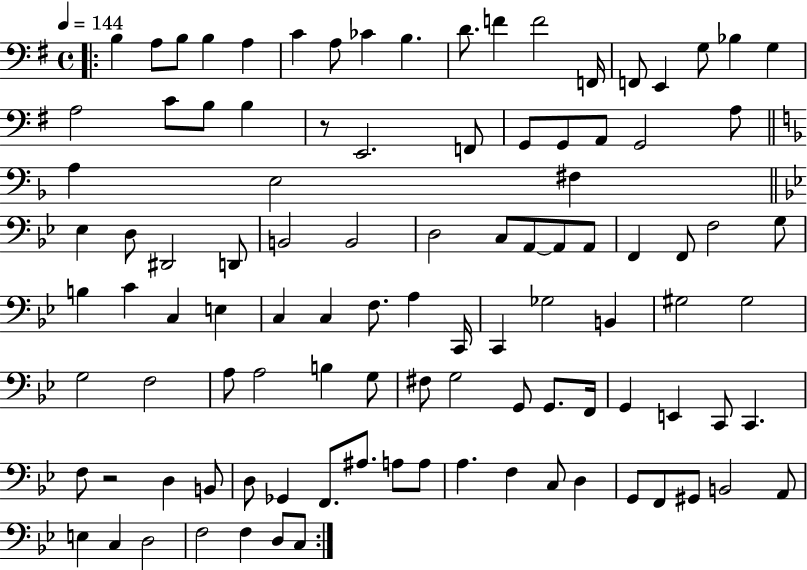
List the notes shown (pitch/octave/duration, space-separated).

B3/q A3/e B3/e B3/q A3/q C4/q A3/e Cb4/q B3/q. D4/e. F4/q F4/h F2/s F2/e E2/q G3/e Bb3/q G3/q A3/h C4/e B3/e B3/q R/e E2/h. F2/e G2/e G2/e A2/e G2/h A3/e A3/q E3/h F#3/q Eb3/q D3/e D#2/h D2/e B2/h B2/h D3/h C3/e A2/e A2/e A2/e F2/q F2/e F3/h G3/e B3/q C4/q C3/q E3/q C3/q C3/q F3/e. A3/q C2/s C2/q Gb3/h B2/q G#3/h G#3/h G3/h F3/h A3/e A3/h B3/q G3/e F#3/e G3/h G2/e G2/e. F2/s G2/q E2/q C2/e C2/q. F3/e R/h D3/q B2/e D3/e Gb2/q F2/e. A#3/e. A3/e A3/e A3/q. F3/q C3/e D3/q G2/e F2/e G#2/e B2/h A2/e E3/q C3/q D3/h F3/h F3/q D3/e C3/e